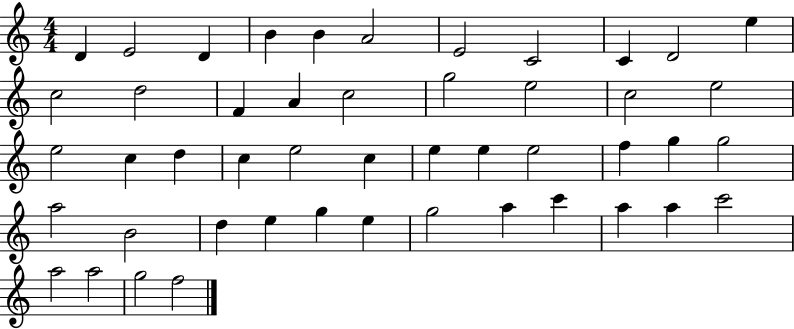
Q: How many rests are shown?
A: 0